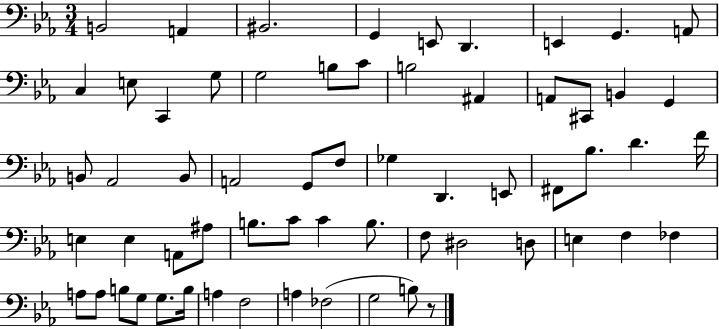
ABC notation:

X:1
T:
M:3/4
L:1/8
K:Eb clef=bass
=B,,4 =A,,2 | ^B,,6 | G,,2 =E,, D,,3 | =E,,2 G,,3 =A,, |
C,2 =E, C,,2 G, | G,4 =B, C | =B,4 ^A,,2 | =A,, ^C,, =B,,2 G,,2 |
=B,, A,,4 =B,, | =A,,4 G,, F, | _G,2 D,,3 =E,, | ^F,, B,3/2 D3 =F/2 |
=E,2 =E,2 =A,, ^A, | =B,3/2 C C2 =B,3/2 | F, ^D,4 =D, | =E,2 F,2 _F,2 |
=A, =A, =B, G, G,3/2 =B,/2 | =A,2 F,4 | =A,2 (_F,4 | G,4 =B,) z |]